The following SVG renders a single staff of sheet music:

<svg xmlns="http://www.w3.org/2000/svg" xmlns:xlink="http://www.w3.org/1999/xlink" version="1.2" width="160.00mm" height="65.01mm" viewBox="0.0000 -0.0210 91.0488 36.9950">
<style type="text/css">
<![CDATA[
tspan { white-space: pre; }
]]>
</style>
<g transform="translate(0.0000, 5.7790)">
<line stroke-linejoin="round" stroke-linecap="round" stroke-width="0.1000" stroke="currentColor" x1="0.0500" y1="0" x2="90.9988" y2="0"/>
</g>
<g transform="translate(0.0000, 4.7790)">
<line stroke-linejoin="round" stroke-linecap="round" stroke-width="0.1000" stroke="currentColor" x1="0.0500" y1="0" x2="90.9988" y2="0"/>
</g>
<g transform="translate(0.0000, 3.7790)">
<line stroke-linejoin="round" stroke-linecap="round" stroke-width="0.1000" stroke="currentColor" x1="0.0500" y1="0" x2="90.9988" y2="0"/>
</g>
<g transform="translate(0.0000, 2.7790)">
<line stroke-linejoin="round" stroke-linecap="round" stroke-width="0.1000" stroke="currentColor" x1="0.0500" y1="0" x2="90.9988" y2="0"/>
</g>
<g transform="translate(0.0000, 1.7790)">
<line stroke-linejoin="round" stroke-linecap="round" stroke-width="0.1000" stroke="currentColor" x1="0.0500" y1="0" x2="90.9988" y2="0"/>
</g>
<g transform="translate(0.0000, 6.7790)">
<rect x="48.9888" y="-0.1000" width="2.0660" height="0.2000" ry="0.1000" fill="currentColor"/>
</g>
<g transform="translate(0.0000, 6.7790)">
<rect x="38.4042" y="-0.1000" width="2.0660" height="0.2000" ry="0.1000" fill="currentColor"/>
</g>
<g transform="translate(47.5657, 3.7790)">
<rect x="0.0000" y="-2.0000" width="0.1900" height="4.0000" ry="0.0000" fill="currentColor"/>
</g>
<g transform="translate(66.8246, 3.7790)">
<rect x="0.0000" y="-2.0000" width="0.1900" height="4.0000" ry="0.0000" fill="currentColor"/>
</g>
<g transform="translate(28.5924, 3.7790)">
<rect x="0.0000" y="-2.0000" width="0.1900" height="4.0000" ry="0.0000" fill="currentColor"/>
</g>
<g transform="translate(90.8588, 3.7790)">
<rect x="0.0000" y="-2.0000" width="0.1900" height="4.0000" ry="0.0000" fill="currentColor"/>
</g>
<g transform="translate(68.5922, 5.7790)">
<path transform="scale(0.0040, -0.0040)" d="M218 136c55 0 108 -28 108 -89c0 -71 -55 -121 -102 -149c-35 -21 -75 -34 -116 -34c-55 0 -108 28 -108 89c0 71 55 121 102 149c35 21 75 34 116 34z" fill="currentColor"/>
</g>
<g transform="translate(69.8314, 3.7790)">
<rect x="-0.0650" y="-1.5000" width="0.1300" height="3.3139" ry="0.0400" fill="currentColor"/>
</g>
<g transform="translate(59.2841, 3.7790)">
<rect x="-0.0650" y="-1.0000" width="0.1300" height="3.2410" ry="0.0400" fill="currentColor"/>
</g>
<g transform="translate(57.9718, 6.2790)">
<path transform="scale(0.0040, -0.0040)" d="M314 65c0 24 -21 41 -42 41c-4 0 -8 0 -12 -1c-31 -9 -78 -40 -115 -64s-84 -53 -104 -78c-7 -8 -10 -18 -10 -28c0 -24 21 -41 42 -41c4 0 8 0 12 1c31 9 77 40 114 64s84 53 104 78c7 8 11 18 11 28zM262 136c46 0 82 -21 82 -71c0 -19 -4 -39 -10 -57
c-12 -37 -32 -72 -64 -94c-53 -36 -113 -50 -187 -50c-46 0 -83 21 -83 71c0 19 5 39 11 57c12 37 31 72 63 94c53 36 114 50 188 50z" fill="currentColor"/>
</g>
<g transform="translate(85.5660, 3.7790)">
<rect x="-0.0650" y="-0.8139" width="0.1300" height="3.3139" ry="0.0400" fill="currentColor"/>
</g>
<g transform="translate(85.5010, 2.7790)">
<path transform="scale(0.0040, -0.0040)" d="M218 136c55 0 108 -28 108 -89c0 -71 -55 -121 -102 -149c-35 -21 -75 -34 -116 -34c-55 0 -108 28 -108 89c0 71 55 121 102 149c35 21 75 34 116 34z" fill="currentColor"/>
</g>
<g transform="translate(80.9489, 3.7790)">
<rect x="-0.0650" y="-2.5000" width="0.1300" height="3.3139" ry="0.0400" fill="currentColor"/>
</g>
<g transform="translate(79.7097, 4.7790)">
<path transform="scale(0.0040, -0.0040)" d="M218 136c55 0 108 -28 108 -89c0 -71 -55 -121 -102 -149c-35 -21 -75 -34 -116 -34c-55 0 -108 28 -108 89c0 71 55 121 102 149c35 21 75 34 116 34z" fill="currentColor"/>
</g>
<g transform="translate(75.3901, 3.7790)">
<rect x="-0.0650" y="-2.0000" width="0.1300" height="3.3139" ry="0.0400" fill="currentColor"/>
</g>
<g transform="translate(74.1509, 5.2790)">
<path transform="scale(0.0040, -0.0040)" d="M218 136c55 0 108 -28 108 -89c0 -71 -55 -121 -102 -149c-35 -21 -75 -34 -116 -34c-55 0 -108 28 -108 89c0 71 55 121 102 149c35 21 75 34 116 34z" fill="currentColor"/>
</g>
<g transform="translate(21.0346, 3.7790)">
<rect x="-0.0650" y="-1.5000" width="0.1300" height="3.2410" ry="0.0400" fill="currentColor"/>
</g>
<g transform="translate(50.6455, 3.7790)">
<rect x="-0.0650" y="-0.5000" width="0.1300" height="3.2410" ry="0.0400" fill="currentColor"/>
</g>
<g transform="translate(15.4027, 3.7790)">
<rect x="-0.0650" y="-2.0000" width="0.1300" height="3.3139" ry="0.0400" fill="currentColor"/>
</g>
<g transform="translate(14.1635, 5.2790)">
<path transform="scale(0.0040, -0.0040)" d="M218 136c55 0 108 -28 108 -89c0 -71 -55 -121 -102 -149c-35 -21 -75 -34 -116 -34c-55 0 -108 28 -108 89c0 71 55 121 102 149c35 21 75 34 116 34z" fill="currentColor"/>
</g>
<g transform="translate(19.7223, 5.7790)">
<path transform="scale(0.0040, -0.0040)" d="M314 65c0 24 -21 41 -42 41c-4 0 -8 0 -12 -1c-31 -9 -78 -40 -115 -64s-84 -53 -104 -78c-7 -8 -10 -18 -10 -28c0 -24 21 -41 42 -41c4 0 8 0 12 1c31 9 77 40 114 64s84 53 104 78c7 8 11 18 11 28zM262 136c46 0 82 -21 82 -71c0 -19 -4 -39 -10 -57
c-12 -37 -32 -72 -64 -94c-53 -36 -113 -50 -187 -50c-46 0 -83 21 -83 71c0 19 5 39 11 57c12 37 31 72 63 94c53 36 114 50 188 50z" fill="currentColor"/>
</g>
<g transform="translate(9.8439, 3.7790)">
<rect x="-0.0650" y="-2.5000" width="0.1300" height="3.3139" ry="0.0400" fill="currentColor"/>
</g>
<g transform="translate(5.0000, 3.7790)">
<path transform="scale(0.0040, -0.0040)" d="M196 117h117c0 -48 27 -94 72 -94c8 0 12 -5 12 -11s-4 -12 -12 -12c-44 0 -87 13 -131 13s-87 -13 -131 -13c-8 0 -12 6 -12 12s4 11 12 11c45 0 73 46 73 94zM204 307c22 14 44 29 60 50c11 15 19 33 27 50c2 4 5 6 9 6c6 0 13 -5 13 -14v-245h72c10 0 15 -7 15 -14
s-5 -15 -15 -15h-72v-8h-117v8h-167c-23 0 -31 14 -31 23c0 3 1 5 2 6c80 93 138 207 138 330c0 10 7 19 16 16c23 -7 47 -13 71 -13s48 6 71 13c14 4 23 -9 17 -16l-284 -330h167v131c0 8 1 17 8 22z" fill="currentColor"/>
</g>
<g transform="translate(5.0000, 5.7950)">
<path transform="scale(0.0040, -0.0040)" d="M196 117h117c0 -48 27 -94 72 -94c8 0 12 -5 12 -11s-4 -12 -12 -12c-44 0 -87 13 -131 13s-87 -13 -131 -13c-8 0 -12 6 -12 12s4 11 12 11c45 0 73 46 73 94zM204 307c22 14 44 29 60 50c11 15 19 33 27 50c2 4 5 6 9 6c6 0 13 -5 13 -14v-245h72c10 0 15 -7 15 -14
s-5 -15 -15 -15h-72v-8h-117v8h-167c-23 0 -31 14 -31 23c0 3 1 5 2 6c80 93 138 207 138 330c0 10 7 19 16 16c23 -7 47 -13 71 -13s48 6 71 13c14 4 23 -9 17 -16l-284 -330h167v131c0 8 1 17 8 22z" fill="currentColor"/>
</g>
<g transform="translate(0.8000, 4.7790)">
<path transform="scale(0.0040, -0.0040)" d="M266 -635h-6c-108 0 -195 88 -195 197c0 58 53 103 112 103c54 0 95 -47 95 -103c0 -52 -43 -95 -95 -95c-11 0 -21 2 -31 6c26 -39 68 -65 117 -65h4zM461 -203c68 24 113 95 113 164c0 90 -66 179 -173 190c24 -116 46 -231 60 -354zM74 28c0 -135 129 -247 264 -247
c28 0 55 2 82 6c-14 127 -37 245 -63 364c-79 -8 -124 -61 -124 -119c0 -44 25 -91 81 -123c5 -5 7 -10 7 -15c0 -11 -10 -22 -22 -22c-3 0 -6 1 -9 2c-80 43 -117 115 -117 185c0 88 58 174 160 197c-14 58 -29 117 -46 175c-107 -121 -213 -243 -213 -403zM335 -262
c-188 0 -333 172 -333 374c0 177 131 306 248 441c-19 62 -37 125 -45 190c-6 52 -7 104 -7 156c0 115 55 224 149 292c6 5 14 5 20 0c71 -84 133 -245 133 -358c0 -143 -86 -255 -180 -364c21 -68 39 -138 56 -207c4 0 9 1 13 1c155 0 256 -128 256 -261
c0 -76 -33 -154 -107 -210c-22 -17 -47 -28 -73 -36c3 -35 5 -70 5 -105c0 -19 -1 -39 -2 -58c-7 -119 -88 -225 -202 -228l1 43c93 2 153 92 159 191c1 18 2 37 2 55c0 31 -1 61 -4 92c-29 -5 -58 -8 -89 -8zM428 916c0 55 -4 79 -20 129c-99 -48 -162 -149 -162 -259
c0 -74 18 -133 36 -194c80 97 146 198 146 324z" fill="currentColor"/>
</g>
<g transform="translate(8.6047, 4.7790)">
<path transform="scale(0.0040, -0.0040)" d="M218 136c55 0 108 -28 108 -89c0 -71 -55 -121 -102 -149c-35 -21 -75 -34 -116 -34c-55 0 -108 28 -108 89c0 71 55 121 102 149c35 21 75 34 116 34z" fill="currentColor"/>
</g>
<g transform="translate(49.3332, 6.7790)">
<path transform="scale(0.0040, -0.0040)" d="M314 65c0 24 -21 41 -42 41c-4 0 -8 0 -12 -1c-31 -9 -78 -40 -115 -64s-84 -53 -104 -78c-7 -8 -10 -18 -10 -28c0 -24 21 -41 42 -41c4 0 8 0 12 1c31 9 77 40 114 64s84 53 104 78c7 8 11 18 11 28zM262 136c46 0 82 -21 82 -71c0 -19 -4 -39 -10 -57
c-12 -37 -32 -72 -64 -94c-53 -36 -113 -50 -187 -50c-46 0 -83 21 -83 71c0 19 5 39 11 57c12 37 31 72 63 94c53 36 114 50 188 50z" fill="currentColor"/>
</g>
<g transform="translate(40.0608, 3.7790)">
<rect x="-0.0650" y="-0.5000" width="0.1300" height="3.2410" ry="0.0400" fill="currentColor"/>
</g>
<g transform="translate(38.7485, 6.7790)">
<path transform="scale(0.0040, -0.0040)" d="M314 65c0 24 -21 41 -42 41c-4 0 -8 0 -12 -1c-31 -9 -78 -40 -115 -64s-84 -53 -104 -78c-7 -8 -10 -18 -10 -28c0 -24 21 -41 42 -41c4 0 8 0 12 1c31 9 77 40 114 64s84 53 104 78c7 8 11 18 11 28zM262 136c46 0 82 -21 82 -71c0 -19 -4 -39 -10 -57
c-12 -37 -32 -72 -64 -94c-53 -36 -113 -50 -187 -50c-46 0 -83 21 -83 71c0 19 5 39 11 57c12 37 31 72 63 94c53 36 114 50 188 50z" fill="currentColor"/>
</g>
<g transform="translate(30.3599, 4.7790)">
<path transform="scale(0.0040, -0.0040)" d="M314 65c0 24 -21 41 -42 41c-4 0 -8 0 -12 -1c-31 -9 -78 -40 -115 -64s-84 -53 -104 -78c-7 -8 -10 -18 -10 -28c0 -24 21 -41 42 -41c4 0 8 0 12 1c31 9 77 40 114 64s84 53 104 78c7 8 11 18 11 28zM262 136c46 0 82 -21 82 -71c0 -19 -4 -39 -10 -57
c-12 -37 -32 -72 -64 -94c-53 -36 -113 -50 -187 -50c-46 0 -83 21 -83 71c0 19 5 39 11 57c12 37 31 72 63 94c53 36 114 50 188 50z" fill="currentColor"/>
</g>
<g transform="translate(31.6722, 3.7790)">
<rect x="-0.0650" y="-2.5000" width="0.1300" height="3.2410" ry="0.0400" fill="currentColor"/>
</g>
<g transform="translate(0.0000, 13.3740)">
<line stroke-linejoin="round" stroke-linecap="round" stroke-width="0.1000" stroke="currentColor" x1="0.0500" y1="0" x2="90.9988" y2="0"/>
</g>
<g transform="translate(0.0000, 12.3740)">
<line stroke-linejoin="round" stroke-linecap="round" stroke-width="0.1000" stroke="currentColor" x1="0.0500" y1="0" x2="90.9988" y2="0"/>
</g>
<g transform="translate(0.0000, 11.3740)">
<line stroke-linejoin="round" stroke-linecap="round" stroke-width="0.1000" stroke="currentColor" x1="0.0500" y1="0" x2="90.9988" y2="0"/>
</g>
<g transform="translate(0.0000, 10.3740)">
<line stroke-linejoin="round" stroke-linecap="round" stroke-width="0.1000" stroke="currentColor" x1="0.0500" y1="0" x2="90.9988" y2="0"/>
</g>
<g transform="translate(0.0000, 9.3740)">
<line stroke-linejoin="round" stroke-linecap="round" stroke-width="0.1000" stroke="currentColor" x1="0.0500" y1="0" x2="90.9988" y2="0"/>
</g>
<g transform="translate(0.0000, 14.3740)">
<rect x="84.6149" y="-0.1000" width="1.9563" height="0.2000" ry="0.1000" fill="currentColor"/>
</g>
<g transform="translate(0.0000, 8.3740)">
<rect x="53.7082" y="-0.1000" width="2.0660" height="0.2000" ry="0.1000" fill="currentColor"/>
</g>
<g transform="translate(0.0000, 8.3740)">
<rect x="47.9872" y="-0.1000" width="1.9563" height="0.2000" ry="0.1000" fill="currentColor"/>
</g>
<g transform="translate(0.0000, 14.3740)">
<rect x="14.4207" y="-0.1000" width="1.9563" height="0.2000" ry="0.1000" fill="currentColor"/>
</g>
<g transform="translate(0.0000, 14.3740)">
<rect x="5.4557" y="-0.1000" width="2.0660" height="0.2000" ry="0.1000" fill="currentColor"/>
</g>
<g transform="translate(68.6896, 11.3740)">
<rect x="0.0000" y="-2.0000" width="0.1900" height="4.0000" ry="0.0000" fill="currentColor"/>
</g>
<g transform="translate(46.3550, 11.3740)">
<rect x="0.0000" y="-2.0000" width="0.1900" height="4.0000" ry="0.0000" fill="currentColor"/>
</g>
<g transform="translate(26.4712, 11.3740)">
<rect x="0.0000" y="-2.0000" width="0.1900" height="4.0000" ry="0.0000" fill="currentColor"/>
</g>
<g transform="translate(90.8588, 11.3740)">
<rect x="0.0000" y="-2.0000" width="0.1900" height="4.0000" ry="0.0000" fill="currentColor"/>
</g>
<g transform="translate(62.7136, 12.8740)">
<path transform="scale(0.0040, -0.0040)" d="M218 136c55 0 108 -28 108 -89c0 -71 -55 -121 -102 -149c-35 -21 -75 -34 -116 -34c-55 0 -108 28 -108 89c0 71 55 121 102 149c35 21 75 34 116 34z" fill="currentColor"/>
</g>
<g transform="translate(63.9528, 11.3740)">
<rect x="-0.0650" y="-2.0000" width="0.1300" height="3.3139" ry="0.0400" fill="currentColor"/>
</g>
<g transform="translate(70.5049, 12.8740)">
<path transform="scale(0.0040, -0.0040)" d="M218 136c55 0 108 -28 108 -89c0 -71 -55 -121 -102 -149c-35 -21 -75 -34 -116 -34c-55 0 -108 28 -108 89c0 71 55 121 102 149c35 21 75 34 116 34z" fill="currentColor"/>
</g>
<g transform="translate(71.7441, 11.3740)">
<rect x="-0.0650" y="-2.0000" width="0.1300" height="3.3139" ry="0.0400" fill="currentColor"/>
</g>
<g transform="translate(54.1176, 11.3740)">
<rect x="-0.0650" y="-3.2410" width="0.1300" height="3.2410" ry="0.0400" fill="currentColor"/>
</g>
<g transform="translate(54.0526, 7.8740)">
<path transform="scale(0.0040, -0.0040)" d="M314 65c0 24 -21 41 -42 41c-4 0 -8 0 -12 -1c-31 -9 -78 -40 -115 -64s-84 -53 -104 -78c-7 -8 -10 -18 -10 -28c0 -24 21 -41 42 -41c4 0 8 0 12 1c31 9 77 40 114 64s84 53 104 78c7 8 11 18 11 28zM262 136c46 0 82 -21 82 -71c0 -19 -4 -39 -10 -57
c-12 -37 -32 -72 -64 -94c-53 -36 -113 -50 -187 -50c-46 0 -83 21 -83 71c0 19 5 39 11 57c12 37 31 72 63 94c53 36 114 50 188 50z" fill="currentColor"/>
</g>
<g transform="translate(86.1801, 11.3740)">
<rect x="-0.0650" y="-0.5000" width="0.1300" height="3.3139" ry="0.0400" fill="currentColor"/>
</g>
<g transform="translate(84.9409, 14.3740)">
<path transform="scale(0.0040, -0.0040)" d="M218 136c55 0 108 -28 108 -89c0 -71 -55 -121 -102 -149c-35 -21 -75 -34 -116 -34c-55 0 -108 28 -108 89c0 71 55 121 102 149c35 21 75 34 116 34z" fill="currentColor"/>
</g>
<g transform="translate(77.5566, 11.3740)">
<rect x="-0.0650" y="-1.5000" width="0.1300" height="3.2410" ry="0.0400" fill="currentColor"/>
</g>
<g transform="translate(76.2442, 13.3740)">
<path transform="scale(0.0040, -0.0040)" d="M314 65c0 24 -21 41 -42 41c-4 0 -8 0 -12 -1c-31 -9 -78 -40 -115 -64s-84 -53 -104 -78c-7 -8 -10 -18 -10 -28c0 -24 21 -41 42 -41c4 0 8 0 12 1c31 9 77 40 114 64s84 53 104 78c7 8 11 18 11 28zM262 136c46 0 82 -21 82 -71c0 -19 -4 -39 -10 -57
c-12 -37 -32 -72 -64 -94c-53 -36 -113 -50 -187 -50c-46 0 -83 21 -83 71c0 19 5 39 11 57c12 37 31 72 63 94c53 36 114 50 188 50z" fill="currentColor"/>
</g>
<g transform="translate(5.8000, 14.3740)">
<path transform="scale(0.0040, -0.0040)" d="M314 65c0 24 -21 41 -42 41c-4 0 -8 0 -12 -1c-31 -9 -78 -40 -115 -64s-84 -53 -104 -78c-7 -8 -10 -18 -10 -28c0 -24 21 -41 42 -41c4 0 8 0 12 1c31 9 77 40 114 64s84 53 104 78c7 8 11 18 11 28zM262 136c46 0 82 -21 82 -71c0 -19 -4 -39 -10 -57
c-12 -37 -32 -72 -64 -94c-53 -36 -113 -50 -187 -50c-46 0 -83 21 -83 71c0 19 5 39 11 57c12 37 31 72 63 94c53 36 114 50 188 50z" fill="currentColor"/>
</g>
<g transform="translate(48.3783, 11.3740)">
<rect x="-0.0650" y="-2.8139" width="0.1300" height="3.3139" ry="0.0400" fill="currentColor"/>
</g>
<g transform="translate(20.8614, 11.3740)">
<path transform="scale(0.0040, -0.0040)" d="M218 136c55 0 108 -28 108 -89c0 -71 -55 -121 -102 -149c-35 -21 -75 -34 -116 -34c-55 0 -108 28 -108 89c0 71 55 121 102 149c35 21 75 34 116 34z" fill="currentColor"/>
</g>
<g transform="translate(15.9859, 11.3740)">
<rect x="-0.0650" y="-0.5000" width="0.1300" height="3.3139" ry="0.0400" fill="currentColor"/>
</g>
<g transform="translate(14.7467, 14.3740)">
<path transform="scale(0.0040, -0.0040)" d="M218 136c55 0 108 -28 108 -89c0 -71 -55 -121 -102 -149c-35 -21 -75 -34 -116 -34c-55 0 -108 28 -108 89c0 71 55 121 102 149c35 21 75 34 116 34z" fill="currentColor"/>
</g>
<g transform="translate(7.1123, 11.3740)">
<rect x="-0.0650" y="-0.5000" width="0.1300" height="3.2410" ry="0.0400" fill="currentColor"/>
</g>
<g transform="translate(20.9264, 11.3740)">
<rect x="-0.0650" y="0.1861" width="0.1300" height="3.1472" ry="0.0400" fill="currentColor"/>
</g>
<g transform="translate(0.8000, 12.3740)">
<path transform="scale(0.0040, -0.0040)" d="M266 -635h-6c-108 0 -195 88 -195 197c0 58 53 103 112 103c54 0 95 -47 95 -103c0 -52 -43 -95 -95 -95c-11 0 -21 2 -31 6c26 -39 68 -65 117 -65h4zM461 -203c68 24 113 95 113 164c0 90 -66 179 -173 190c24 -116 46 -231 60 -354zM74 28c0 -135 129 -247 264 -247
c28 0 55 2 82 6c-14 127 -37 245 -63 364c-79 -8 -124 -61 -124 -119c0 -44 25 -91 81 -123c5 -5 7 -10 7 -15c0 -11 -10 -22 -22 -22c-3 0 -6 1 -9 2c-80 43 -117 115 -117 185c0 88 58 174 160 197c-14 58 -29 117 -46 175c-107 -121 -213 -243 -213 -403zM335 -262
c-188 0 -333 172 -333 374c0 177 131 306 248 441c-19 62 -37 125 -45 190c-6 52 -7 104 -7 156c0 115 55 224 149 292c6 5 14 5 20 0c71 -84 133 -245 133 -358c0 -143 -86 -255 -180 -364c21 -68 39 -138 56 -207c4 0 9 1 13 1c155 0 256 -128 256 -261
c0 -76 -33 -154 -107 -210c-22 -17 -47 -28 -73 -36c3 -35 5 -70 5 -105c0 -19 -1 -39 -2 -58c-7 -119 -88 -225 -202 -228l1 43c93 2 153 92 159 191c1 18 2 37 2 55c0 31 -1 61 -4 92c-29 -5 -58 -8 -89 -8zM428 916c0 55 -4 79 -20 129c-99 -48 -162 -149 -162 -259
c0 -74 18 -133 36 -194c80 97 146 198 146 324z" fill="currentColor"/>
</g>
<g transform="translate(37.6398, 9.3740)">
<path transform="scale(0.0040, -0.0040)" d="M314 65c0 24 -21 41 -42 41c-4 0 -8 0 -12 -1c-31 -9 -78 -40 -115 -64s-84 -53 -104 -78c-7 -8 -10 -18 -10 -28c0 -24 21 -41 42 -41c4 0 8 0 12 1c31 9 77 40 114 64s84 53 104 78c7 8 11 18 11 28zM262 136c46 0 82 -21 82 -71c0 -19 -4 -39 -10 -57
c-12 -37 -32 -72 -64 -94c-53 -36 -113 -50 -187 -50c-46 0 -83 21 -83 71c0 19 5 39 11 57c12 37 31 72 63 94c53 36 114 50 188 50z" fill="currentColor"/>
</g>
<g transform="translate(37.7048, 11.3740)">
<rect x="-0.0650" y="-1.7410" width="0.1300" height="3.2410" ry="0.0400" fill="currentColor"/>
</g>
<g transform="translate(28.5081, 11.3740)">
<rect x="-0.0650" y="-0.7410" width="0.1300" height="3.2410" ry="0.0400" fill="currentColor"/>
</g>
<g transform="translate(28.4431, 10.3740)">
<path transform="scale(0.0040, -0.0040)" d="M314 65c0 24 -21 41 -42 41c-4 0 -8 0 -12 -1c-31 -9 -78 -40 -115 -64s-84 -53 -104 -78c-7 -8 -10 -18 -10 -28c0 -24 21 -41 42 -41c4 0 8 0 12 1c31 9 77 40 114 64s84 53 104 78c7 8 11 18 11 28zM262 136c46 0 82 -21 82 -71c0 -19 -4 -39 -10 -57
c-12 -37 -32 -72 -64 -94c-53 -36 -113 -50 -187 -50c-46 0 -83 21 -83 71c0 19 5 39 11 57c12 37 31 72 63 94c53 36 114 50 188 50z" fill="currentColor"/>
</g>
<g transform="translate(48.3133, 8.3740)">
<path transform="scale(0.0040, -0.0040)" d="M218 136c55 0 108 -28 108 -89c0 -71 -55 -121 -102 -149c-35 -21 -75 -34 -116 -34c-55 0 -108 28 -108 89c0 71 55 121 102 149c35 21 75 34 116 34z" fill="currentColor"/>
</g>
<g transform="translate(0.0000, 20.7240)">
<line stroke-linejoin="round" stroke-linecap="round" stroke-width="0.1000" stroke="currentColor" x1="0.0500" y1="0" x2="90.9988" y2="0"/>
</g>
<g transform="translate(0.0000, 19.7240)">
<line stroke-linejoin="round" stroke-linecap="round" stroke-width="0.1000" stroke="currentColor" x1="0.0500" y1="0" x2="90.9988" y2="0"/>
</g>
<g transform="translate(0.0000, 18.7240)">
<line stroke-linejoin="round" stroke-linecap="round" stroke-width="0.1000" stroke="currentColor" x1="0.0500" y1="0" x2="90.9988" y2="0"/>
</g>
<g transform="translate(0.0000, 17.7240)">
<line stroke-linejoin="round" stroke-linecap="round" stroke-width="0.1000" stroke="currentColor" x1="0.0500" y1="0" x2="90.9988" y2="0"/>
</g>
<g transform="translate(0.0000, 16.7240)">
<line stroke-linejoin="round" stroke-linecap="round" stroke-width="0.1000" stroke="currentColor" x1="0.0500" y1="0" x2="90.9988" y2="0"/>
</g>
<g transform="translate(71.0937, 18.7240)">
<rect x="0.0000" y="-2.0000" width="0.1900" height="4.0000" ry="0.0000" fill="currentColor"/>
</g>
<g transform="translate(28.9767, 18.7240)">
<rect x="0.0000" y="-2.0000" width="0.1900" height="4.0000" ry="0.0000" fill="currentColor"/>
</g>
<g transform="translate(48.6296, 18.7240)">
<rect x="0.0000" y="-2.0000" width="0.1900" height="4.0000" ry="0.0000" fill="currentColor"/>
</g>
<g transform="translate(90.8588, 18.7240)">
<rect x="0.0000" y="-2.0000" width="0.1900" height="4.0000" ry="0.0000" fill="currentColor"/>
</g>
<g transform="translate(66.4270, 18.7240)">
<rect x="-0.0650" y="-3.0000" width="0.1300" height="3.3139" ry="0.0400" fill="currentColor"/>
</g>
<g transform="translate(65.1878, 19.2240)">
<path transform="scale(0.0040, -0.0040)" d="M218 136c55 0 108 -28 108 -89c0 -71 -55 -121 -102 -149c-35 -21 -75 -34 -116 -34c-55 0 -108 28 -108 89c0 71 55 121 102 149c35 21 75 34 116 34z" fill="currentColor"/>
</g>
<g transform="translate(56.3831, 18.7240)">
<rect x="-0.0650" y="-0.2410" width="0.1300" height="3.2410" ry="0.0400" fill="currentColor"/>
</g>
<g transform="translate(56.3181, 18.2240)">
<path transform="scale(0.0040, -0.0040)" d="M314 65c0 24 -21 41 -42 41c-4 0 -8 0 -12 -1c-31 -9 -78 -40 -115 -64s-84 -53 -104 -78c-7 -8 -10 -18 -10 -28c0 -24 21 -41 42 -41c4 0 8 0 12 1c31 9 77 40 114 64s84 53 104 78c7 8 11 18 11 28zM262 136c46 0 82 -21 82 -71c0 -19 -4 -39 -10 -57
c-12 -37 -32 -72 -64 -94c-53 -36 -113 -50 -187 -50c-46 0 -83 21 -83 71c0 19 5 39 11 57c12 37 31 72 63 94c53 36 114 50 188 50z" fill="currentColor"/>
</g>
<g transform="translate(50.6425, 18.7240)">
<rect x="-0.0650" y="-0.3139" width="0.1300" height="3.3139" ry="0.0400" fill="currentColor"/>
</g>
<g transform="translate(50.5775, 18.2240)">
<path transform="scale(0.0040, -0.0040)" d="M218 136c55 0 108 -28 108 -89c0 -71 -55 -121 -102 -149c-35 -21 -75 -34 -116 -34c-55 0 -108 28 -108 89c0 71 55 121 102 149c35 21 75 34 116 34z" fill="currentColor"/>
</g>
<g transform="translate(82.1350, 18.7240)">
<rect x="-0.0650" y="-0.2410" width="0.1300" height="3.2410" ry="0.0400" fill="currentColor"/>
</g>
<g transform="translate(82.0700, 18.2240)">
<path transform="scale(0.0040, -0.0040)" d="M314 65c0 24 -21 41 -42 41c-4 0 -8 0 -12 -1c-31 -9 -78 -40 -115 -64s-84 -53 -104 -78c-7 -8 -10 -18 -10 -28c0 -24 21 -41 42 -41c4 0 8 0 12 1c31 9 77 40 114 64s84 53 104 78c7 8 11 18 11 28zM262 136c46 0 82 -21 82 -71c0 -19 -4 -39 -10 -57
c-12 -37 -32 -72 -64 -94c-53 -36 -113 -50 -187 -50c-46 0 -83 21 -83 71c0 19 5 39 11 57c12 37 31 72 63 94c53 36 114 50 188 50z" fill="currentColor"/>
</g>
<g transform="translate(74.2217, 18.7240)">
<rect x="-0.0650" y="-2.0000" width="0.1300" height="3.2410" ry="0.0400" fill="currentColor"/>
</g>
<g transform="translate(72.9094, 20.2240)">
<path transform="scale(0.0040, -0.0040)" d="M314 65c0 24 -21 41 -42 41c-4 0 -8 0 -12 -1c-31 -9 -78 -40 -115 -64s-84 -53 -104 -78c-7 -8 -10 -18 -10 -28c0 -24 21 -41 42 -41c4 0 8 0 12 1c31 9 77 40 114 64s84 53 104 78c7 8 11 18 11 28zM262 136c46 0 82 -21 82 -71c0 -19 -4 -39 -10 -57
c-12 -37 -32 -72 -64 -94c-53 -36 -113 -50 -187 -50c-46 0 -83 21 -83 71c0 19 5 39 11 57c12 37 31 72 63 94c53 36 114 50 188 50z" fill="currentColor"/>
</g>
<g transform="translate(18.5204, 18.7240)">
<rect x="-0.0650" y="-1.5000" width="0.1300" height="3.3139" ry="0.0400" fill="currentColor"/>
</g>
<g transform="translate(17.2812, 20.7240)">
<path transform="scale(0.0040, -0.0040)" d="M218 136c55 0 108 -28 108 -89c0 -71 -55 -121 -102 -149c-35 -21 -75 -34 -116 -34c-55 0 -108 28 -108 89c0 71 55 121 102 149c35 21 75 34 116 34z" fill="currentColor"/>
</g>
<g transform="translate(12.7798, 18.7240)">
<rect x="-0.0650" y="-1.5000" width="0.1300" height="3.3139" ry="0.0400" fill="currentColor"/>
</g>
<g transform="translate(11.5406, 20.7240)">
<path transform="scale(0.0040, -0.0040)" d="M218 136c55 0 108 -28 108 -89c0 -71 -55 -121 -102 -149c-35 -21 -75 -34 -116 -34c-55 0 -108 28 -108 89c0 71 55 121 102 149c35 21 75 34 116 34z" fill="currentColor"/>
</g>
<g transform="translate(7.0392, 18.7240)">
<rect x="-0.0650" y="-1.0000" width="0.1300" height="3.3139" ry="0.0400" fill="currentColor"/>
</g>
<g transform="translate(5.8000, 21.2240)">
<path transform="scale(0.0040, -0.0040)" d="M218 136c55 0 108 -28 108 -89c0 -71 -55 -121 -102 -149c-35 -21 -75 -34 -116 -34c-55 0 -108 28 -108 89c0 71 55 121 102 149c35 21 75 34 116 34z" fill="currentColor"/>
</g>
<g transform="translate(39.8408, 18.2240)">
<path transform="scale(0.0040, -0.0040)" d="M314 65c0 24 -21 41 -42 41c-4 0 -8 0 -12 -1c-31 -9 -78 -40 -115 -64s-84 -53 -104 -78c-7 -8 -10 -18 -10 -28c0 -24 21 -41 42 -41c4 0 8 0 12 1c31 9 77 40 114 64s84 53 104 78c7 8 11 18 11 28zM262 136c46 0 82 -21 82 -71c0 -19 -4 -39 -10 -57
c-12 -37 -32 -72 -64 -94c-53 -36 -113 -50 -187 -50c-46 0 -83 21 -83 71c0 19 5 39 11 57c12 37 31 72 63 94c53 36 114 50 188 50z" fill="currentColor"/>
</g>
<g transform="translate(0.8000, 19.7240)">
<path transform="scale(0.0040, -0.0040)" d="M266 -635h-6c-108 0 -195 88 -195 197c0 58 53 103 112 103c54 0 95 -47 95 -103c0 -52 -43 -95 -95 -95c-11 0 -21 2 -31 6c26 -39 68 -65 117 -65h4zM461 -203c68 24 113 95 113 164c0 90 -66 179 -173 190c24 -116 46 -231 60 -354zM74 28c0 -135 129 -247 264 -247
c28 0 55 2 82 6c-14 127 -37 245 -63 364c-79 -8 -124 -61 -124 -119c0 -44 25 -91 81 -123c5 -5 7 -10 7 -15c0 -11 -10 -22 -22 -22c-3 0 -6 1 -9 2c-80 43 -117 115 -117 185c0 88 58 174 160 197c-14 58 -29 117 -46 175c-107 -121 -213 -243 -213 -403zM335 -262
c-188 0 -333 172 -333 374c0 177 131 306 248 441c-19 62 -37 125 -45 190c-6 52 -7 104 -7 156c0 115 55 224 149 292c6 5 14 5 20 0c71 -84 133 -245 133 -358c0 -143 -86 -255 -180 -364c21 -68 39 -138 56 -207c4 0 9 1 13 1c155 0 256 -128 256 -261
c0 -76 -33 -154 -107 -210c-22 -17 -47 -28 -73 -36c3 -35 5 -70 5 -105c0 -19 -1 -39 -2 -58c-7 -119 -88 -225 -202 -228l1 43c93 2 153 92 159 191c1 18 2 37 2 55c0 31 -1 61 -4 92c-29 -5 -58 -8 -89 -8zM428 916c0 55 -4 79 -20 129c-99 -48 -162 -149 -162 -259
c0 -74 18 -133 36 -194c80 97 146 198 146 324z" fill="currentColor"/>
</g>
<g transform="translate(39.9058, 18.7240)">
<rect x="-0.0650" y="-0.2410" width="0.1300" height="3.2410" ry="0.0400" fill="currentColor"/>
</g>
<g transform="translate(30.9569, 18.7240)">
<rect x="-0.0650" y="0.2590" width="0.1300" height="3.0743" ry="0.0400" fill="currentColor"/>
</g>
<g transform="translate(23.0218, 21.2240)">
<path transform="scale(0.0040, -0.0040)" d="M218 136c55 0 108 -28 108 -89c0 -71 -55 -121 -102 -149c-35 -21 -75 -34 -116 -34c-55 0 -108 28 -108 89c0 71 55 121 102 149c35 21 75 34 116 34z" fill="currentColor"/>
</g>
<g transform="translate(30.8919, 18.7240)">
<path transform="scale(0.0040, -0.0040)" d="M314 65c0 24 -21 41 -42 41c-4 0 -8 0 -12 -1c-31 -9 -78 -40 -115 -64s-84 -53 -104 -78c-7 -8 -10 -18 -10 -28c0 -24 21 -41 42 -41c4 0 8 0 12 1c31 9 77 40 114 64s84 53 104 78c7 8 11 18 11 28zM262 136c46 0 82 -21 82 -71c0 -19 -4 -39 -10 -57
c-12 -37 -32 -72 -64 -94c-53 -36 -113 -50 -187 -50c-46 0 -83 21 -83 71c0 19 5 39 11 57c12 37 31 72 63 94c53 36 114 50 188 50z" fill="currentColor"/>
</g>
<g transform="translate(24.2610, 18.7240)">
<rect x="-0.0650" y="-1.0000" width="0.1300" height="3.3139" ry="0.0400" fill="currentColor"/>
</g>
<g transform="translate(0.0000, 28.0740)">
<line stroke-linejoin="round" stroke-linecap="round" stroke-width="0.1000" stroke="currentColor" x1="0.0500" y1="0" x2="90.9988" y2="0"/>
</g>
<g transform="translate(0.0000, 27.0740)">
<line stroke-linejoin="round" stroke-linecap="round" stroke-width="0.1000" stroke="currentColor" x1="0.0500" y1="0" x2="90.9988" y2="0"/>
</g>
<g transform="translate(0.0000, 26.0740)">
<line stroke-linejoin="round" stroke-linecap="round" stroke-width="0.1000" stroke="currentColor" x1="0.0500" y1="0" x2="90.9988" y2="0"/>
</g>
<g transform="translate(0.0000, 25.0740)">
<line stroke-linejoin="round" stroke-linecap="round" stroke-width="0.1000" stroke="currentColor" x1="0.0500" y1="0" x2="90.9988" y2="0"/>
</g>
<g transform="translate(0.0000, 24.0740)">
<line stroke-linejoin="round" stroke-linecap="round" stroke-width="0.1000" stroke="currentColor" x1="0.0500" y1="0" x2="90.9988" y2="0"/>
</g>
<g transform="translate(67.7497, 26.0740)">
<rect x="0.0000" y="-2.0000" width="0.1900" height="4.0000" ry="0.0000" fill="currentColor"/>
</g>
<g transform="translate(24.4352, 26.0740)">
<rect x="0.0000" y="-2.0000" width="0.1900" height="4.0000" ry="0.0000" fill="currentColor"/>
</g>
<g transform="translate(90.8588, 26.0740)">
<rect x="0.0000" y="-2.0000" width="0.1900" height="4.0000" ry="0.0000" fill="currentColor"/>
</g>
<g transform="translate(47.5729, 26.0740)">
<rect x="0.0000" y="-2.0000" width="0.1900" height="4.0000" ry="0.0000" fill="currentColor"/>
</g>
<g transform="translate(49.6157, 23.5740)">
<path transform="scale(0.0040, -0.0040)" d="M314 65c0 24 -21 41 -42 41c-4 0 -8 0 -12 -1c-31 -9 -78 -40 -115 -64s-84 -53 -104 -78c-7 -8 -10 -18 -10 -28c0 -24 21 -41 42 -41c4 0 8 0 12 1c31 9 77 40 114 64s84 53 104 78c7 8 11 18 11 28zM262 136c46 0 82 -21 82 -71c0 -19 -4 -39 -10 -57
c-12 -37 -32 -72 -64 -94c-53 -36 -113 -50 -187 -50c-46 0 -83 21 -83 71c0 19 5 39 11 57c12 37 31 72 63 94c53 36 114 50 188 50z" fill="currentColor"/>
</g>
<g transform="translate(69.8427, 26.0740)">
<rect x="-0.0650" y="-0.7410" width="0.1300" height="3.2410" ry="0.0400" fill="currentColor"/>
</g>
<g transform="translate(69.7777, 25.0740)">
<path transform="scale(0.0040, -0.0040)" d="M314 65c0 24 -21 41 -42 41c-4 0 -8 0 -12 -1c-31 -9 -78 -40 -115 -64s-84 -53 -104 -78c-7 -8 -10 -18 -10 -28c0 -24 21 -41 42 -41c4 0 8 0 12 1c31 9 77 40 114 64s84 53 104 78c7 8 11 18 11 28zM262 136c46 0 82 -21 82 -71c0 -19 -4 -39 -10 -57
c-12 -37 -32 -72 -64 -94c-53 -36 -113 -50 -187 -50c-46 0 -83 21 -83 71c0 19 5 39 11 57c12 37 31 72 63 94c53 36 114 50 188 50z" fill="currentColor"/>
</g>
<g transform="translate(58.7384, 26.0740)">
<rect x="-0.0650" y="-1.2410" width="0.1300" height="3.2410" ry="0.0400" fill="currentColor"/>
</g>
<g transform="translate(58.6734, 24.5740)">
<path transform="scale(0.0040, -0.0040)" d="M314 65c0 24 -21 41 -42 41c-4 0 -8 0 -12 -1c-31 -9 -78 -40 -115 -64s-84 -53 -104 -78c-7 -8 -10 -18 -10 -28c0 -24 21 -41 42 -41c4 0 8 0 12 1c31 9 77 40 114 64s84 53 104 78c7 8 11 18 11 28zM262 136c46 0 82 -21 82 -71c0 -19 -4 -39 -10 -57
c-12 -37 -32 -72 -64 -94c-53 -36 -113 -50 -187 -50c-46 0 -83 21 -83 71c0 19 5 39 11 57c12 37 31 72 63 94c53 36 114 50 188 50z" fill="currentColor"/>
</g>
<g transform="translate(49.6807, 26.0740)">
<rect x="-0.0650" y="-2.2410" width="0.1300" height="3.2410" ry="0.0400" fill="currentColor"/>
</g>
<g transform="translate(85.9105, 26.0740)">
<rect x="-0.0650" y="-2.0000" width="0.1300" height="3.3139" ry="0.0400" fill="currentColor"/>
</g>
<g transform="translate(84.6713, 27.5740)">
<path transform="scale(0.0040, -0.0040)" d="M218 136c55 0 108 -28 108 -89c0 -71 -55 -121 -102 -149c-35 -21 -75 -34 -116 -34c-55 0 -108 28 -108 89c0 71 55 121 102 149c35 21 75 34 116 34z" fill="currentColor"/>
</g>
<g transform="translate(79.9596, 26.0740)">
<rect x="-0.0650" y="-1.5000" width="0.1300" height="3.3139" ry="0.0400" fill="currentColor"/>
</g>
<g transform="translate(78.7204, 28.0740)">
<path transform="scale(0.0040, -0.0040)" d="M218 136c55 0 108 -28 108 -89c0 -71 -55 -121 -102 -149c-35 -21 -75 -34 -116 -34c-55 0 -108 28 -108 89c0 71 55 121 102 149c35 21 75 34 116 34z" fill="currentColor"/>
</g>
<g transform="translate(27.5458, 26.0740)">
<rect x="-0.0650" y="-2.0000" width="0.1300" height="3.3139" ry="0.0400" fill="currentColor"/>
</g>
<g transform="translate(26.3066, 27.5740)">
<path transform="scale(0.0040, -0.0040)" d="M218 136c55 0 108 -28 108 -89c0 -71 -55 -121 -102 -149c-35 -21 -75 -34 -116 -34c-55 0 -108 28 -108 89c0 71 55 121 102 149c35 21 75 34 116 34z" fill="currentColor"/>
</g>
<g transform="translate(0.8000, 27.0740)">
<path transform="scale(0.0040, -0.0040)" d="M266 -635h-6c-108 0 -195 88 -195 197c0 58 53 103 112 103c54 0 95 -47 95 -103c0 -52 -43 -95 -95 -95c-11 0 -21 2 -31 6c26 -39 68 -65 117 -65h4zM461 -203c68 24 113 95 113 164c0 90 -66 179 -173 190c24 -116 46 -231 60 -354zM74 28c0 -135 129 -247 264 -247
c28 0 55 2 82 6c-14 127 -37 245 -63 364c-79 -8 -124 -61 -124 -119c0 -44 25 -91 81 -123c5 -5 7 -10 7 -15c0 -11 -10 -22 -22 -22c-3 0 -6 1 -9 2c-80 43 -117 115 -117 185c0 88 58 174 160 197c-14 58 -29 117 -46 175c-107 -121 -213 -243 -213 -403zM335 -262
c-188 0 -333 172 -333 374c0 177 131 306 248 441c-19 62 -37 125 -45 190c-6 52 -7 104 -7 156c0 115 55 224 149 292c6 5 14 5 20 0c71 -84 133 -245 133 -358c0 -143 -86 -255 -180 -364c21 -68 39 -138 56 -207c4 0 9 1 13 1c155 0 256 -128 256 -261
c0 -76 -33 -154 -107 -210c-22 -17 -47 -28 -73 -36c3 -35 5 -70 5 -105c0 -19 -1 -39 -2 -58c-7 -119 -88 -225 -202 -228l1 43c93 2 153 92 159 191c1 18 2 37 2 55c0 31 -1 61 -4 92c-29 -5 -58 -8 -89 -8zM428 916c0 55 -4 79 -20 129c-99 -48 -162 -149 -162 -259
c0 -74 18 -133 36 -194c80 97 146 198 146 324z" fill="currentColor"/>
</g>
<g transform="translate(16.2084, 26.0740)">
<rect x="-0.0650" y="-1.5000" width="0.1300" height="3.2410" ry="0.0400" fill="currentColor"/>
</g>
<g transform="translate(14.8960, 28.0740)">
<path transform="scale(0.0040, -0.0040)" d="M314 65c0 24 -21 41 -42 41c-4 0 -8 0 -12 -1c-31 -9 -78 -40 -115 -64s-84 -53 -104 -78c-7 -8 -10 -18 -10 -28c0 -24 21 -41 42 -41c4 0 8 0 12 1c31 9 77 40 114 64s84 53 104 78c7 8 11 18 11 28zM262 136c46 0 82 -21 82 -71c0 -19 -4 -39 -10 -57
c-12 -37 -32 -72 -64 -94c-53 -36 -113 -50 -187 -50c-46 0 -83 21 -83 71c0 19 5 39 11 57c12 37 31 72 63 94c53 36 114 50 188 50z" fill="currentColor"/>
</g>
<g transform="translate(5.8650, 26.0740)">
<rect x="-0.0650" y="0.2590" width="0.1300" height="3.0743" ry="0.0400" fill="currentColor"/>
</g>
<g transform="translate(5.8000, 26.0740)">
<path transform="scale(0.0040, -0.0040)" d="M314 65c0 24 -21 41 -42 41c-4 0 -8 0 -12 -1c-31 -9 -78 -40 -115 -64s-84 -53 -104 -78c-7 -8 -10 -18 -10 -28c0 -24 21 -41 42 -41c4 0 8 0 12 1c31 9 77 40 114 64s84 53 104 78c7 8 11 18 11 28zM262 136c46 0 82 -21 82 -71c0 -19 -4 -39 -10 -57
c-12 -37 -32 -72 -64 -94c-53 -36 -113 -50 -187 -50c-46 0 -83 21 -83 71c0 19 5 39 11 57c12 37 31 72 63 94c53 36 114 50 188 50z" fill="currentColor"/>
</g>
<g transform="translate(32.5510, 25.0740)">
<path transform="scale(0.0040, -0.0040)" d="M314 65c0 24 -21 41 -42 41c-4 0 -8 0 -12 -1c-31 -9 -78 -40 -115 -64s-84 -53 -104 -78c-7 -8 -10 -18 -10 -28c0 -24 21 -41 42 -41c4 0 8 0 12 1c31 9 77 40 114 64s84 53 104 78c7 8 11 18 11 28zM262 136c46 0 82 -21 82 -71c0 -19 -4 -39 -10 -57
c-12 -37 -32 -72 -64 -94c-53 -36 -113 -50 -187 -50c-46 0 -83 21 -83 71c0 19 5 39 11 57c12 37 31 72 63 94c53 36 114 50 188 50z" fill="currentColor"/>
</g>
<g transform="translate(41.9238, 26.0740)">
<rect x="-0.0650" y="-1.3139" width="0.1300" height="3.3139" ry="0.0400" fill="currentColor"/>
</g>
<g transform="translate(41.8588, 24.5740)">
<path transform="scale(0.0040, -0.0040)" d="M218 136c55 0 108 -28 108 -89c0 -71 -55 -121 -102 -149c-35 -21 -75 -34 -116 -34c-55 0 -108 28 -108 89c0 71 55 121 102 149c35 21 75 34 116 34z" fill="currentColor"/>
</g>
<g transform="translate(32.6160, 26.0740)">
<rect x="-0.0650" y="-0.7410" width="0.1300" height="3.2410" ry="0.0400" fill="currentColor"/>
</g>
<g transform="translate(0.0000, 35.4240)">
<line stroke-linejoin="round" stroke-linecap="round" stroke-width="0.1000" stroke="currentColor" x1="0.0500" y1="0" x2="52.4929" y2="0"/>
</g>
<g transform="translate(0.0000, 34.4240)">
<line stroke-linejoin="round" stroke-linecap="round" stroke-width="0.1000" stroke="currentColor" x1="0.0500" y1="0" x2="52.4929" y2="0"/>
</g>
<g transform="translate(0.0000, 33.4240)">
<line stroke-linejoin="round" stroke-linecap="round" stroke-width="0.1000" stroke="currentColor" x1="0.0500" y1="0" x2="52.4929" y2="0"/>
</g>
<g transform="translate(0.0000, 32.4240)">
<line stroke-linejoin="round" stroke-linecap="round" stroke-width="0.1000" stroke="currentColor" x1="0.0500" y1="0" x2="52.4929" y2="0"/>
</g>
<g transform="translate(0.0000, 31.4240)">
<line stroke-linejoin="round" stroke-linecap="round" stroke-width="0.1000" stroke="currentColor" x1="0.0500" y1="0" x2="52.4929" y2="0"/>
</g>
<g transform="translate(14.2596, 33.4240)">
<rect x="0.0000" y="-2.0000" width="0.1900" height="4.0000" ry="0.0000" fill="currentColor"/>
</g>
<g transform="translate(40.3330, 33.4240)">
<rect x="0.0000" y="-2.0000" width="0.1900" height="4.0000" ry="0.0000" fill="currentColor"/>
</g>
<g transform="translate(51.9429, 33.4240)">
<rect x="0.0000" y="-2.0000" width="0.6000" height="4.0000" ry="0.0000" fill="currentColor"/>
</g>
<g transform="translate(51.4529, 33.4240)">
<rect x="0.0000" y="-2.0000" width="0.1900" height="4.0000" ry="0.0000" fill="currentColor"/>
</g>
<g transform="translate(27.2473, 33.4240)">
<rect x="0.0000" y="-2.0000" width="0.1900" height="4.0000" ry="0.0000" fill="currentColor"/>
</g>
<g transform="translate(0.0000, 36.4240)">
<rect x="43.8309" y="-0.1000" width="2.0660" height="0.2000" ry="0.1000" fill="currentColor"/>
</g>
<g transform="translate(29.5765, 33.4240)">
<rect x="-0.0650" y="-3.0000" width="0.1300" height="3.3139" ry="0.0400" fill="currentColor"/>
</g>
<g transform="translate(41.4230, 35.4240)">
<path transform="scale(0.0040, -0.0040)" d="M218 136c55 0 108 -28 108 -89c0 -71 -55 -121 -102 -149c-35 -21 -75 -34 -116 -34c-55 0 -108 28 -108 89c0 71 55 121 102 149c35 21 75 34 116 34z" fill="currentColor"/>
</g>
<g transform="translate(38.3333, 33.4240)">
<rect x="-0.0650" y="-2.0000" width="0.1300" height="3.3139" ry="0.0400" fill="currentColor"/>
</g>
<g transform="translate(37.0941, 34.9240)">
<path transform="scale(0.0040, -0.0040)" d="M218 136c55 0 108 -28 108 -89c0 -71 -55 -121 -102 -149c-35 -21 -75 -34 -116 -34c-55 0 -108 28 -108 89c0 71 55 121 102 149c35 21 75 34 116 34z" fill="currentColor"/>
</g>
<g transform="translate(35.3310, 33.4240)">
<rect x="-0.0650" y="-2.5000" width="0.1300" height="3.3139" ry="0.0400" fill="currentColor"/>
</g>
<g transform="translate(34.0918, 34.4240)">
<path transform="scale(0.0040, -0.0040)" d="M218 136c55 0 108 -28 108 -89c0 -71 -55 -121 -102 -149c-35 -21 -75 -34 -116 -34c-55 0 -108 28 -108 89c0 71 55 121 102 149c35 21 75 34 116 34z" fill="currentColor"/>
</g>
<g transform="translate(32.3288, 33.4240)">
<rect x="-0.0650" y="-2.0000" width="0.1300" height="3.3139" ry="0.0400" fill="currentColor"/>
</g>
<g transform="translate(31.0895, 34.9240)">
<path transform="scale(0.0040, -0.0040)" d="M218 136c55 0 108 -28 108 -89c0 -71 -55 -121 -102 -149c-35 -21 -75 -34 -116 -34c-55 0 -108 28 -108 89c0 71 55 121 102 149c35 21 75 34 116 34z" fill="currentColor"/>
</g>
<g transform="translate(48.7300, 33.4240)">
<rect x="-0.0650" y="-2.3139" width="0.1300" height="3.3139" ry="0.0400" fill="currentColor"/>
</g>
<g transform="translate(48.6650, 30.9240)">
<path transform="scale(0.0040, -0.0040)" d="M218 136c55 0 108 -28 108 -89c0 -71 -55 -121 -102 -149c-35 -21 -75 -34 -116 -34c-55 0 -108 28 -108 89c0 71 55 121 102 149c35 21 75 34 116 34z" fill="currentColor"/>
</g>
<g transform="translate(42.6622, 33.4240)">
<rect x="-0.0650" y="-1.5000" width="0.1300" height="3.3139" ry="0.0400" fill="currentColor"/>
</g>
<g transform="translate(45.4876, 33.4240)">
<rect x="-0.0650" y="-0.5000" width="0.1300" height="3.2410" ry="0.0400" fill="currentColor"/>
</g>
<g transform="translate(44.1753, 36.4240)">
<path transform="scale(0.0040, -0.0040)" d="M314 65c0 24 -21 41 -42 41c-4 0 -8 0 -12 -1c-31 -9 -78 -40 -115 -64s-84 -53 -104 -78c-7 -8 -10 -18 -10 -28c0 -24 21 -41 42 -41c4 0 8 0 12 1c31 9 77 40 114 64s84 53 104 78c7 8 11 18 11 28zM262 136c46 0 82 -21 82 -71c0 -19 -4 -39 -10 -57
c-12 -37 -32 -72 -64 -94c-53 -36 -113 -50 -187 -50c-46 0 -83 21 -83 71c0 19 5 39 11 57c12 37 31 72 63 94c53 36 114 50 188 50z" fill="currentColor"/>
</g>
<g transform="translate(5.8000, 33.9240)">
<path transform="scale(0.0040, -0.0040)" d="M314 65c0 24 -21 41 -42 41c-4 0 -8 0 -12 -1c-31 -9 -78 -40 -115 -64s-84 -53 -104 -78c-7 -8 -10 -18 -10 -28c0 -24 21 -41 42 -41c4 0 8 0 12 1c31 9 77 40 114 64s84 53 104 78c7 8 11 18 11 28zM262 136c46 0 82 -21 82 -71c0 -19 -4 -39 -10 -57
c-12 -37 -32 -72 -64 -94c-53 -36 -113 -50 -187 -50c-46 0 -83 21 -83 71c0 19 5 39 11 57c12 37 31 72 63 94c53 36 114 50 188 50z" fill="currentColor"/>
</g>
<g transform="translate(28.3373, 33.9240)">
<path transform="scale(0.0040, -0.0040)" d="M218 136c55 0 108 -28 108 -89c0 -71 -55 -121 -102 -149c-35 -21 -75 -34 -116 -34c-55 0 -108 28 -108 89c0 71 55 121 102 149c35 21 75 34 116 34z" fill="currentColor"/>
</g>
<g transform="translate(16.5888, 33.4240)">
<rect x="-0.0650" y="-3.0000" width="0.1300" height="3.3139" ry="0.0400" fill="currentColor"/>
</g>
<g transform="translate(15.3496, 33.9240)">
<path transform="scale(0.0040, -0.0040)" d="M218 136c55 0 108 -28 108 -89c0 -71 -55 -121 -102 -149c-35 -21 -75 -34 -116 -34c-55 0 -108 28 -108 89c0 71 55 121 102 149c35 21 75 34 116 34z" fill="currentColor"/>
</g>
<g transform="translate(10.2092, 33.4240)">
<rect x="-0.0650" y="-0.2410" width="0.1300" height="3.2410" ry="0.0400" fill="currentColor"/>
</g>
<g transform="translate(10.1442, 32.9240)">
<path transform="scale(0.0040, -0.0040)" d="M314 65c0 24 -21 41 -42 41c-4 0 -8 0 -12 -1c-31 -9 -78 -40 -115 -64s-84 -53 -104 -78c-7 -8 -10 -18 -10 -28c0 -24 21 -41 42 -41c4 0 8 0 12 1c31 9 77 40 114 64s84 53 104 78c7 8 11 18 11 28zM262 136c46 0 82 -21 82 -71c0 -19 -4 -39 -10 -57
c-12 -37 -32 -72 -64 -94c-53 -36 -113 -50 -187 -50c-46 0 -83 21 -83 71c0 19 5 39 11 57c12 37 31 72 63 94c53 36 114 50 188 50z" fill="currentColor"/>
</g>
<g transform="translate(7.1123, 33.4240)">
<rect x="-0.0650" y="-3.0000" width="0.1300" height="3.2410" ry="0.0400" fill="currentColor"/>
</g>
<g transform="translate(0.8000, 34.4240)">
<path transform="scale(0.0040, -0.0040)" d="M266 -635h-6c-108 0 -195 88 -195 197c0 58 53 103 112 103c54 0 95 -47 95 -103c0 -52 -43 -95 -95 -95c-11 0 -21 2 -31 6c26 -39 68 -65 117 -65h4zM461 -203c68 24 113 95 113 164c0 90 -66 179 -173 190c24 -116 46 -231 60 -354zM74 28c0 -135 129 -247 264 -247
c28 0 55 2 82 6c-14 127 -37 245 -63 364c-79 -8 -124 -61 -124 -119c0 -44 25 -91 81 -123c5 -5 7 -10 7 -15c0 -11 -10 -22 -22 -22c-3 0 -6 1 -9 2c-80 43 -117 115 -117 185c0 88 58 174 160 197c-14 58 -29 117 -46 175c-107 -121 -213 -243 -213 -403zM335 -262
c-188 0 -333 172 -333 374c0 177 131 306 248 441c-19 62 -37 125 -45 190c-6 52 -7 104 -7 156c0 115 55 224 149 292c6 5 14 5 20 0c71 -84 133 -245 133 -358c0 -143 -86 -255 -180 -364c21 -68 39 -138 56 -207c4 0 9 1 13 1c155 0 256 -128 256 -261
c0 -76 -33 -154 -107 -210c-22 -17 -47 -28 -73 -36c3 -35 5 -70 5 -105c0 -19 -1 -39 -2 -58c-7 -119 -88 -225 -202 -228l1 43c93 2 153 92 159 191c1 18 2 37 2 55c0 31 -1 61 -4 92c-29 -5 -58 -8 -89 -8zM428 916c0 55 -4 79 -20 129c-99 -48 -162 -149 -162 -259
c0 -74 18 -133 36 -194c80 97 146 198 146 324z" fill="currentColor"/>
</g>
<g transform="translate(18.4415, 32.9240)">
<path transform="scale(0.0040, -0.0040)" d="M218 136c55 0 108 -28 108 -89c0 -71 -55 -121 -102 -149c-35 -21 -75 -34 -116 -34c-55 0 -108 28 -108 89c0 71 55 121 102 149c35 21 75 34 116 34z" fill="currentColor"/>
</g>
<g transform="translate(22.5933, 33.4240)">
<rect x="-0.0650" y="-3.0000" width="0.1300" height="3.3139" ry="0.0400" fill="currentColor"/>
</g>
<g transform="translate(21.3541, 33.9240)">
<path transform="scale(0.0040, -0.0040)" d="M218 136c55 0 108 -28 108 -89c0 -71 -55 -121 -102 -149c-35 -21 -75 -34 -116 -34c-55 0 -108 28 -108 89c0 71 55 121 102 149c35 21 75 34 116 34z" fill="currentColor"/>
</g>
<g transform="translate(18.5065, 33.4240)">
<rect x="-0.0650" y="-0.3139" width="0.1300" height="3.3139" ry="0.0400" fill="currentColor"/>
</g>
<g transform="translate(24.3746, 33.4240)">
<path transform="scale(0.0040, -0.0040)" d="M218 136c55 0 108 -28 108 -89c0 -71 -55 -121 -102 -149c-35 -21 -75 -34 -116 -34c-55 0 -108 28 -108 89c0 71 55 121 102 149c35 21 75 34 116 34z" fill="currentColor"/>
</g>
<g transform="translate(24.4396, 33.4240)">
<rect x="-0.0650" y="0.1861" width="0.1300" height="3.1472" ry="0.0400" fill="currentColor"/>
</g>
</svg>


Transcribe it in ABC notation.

X:1
T:
M:4/4
L:1/8
K:C
G2 F2 E4 | G4 C4 | C4 D4 | E2 F2 G2 d2 |
C4 C2 B2 | d4 f4 | a2 b4 F2 | F2 E4 C2 |
D2 E2 E2 D2 | B4 c4 | c2 c4 A2 | F4 c4 |
B4 E4 | F2 d4 e2 | g4 e4 | d4 E2 F2 |
A4 c4 | A2 c2 A2 B2 | A2 F2 G2 F2 | E2 C4 g2 |]